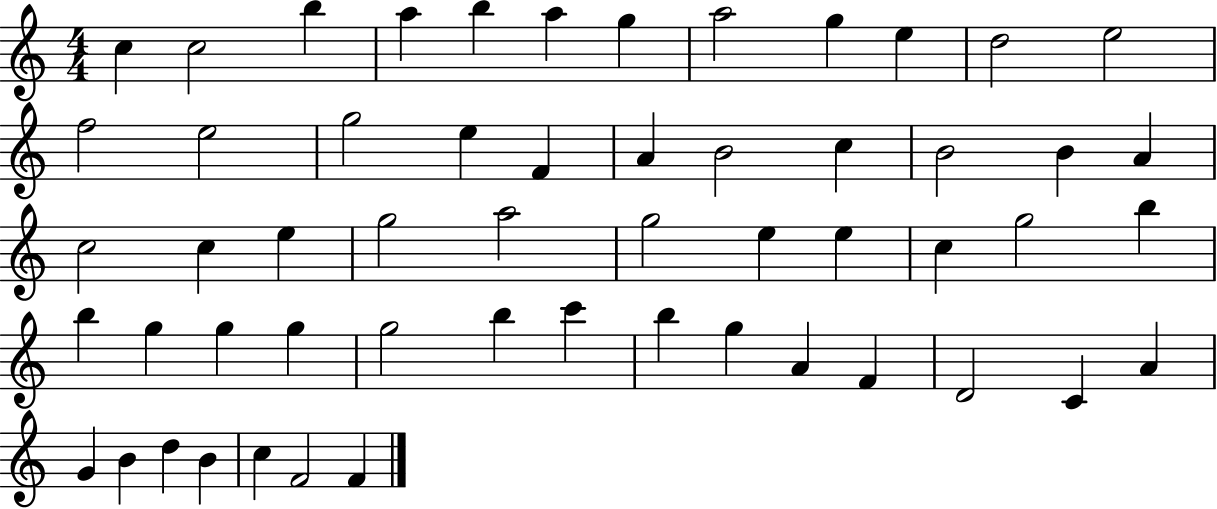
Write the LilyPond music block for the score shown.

{
  \clef treble
  \numericTimeSignature
  \time 4/4
  \key c \major
  c''4 c''2 b''4 | a''4 b''4 a''4 g''4 | a''2 g''4 e''4 | d''2 e''2 | \break f''2 e''2 | g''2 e''4 f'4 | a'4 b'2 c''4 | b'2 b'4 a'4 | \break c''2 c''4 e''4 | g''2 a''2 | g''2 e''4 e''4 | c''4 g''2 b''4 | \break b''4 g''4 g''4 g''4 | g''2 b''4 c'''4 | b''4 g''4 a'4 f'4 | d'2 c'4 a'4 | \break g'4 b'4 d''4 b'4 | c''4 f'2 f'4 | \bar "|."
}